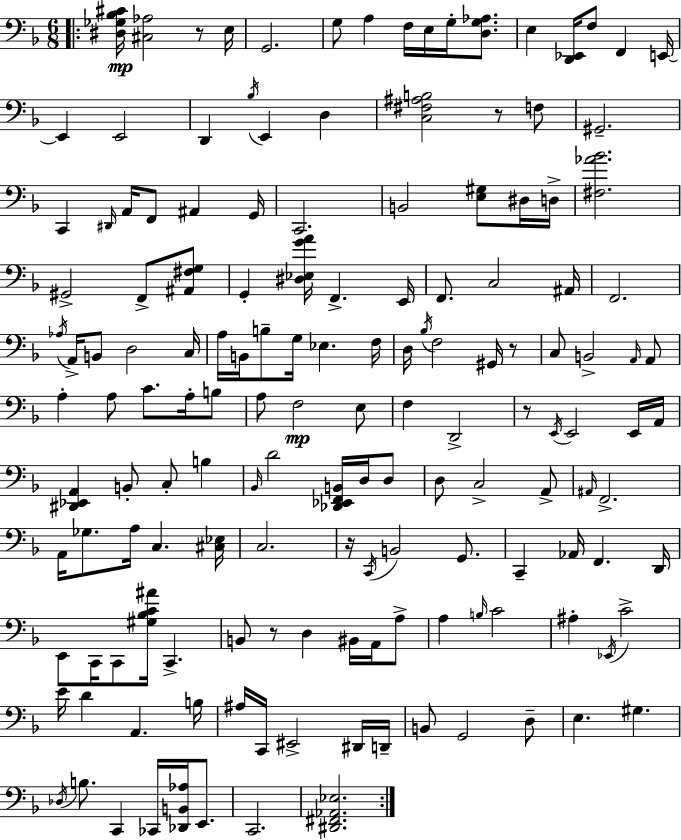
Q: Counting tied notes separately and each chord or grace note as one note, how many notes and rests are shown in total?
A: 151